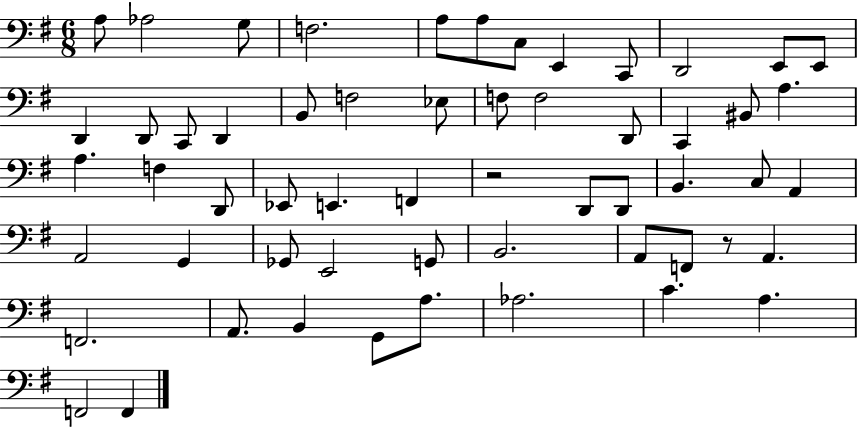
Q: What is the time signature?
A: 6/8